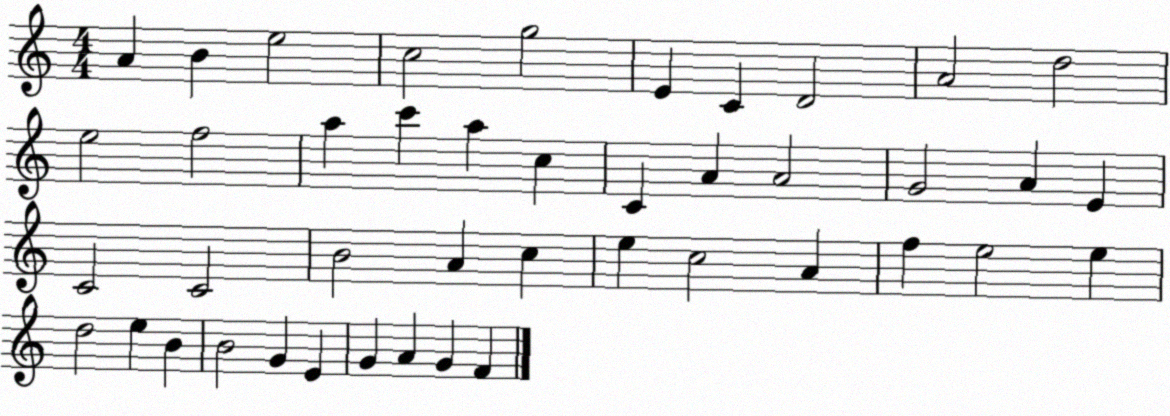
X:1
T:
M:4/4
L:1/8
K:C
A2 B2 e4 | c4 g4 | E2 C2 D4 | A4 d4 |
e4 f4 | a2 c'2 a2 c2 | C2 A2 A4 | G4 A2 E2 |
C4 C4 | B4 A2 c2 | e2 c4 A2 | f2 e4 e2 |
d4 e2 B2 | B4 G2 E2 | G2 A2 G2 F2 |]